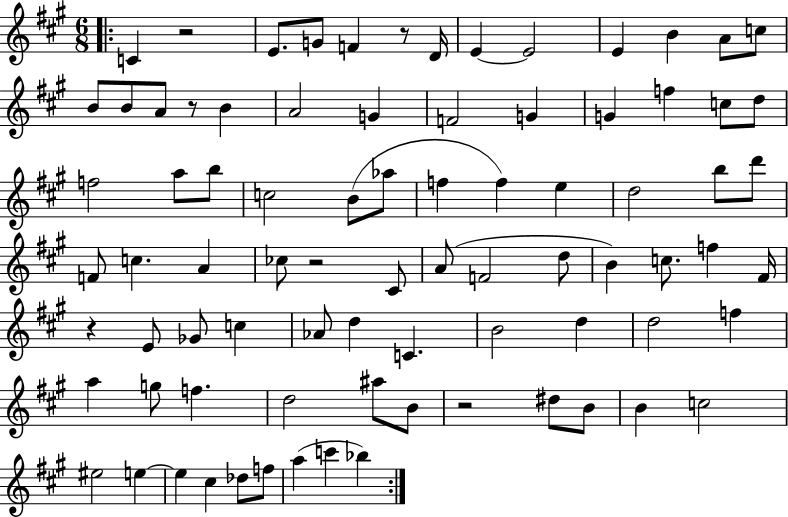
X:1
T:
M:6/8
L:1/8
K:A
|: =C2 z4 | E3/2 =G =F2 z D/2 | E2- E4 | E2 B2 A =c |
B B A z B2 | A4 =G2 | =F4 =G2 | =G2 =f2 =c d |
=f4 a b | =c4 (B _a | =f2 =f2) e2 | d4 b d' |
=F =c3 A2 | _c z4 ^C | (A =F4 d | B2) =c3/2 =f2 ^F/2 |
z2 E _G =c2 | _A d2 =C3 | B4 d2 | d4 =f2 |
a2 =g =f3 | d4 ^a B | z4 ^d B | B2 =c4 |
^e4 =e2- | e2 c2 _d =f | (a2 =c'2 _b2) :|